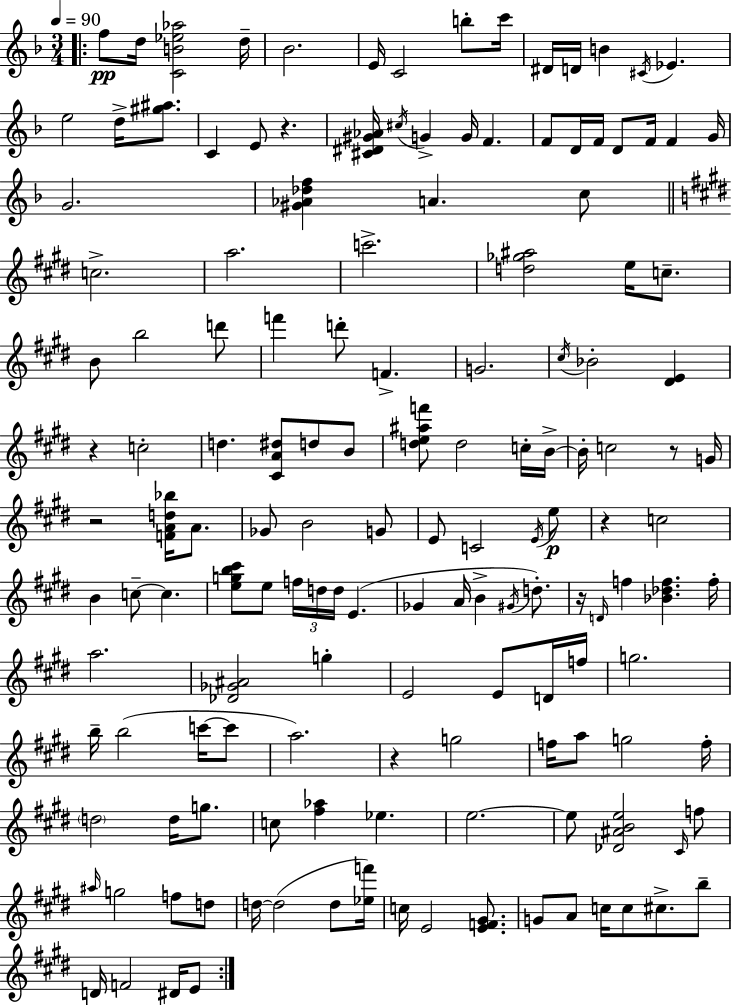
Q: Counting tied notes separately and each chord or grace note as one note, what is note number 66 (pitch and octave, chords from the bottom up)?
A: Gb4